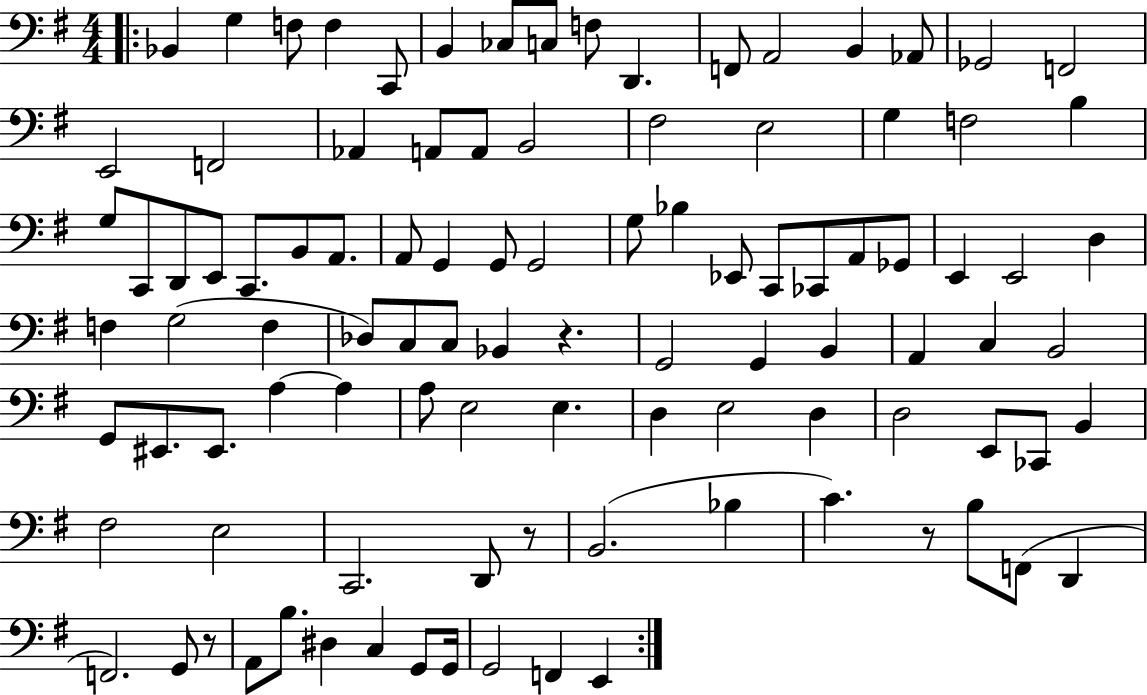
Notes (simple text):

Bb2/q G3/q F3/e F3/q C2/e B2/q Cb3/e C3/e F3/e D2/q. F2/e A2/h B2/q Ab2/e Gb2/h F2/h E2/h F2/h Ab2/q A2/e A2/e B2/h F#3/h E3/h G3/q F3/h B3/q G3/e C2/e D2/e E2/e C2/e. B2/e A2/e. A2/e G2/q G2/e G2/h G3/e Bb3/q Eb2/e C2/e Cb2/e A2/e Gb2/e E2/q E2/h D3/q F3/q G3/h F3/q Db3/e C3/e C3/e Bb2/q R/q. G2/h G2/q B2/q A2/q C3/q B2/h G2/e E#2/e. E#2/e. A3/q A3/q A3/e E3/h E3/q. D3/q E3/h D3/q D3/h E2/e Cb2/e B2/q F#3/h E3/h C2/h. D2/e R/e B2/h. Bb3/q C4/q. R/e B3/e F2/e D2/q F2/h. G2/e R/e A2/e B3/e. D#3/q C3/q G2/e G2/s G2/h F2/q E2/q